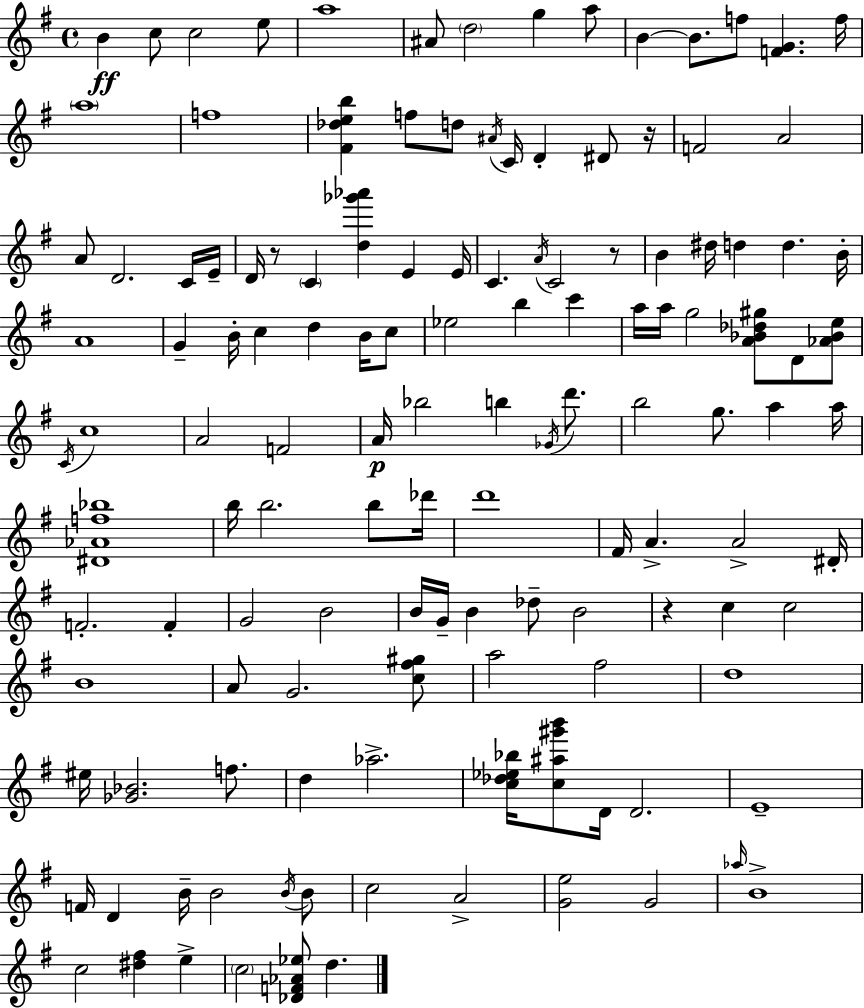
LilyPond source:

{
  \clef treble
  \time 4/4
  \defaultTimeSignature
  \key e \minor
  b'4\ff c''8 c''2 e''8 | a''1 | ais'8 \parenthesize d''2 g''4 a''8 | b'4~ b'8. f''8 <f' g'>4. f''16 | \break \parenthesize a''1 | f''1 | <fis' des'' e'' b''>4 f''8 d''8 \acciaccatura { ais'16 } c'16 d'4-. dis'8 r16 | f'2 a'2 | \break a'8 d'2. c'16 e'16-- | d'16 r8 \parenthesize c'4 <d'' ges''' aes'''>4 e'4 e'16 | c'4. \acciaccatura { a'16 } c'2 r8 | b'4 dis''16 d''4 d''4. b'16-. | \break a'1 | g'4-- b'16-. c''4 d''4 b'16 c''8 | ees''2 b''4 c'''4 | a''16 a''16 g''2 <a' bes' des'' gis''>8 d'8 <aes' bes' e''>8 | \break \acciaccatura { c'16 } c''1 | a'2 f'2 | a'16\p bes''2 b''4 \acciaccatura { ges'16 } d'''8. | b''2 g''8. a''4 a''16 | \break <dis' aes' f'' bes''>1 | b''16 b''2. b''8 des'''16 | d'''1 | fis'16 a'4.-> a'2-> dis'16-. | \break f'2.-. f'4-. | g'2 b'2 | b'16 g'16-- b'4 des''8-- b'2 | r4 c''4 c''2 | \break b'1 | a'8 g'2. <c'' fis'' gis''>8 | a''2 fis''2 | d''1 | \break eis''16 <ges' bes'>2. f''8. | d''4 aes''2.-> | <c'' des'' ees'' bes''>16 <c'' ais'' gis''' b'''>8 d'16 d'2. | e'1-- | \break f'16 d'4 b'16-- b'2 \acciaccatura { b'16 } b'8 | c''2 a'2-> | <g' e''>2 g'2 | \grace { aes''16 } b'1-> | \break c''2 <dis'' fis''>4 e''4-> | \parenthesize c''2 <des' f' aes' ees''>8 d''4. | \bar "|."
}